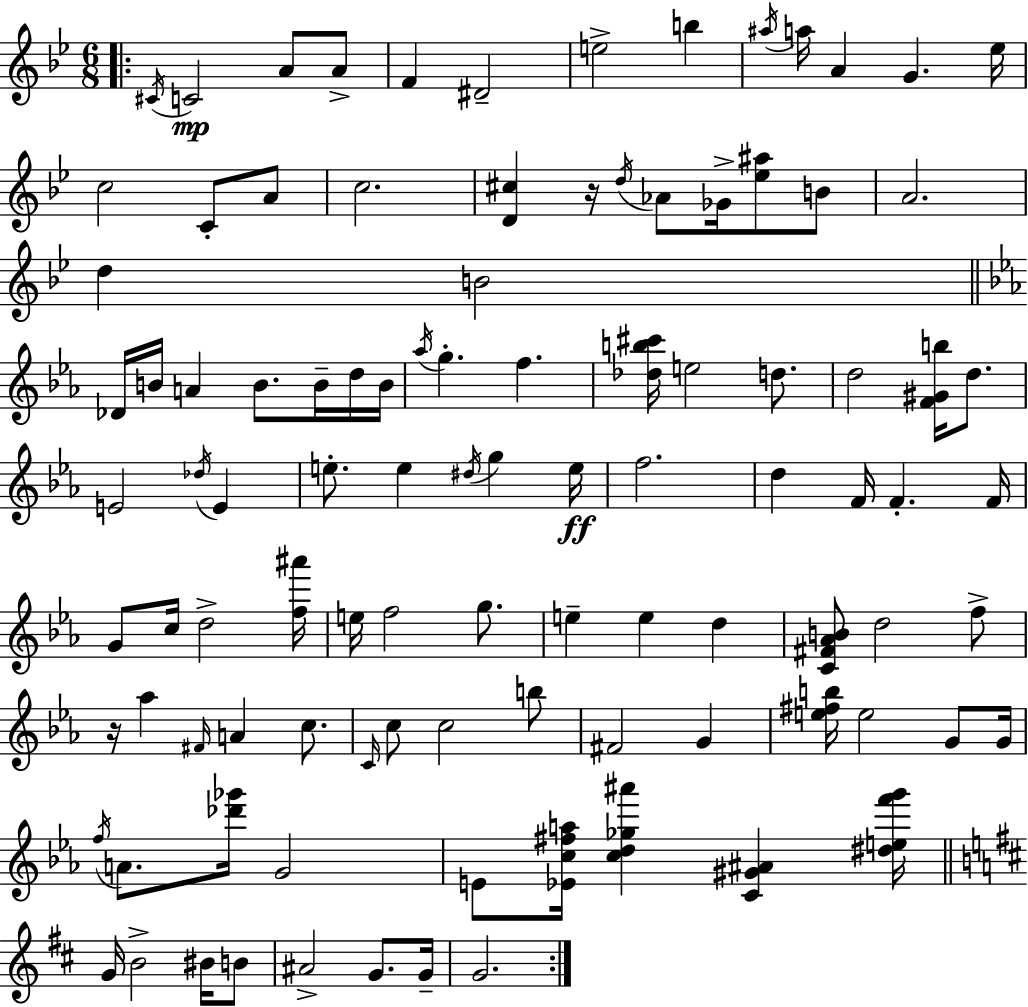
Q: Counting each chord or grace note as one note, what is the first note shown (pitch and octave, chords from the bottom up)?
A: C#4